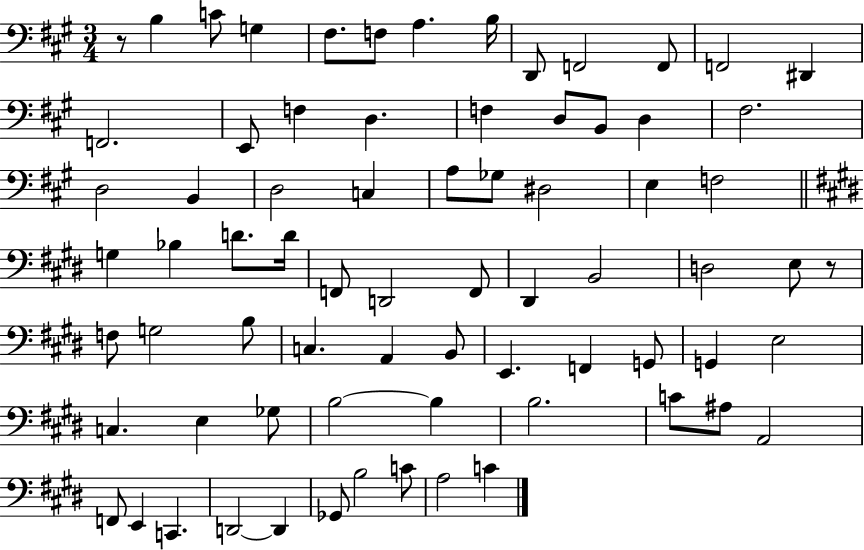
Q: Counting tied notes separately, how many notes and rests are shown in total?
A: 73